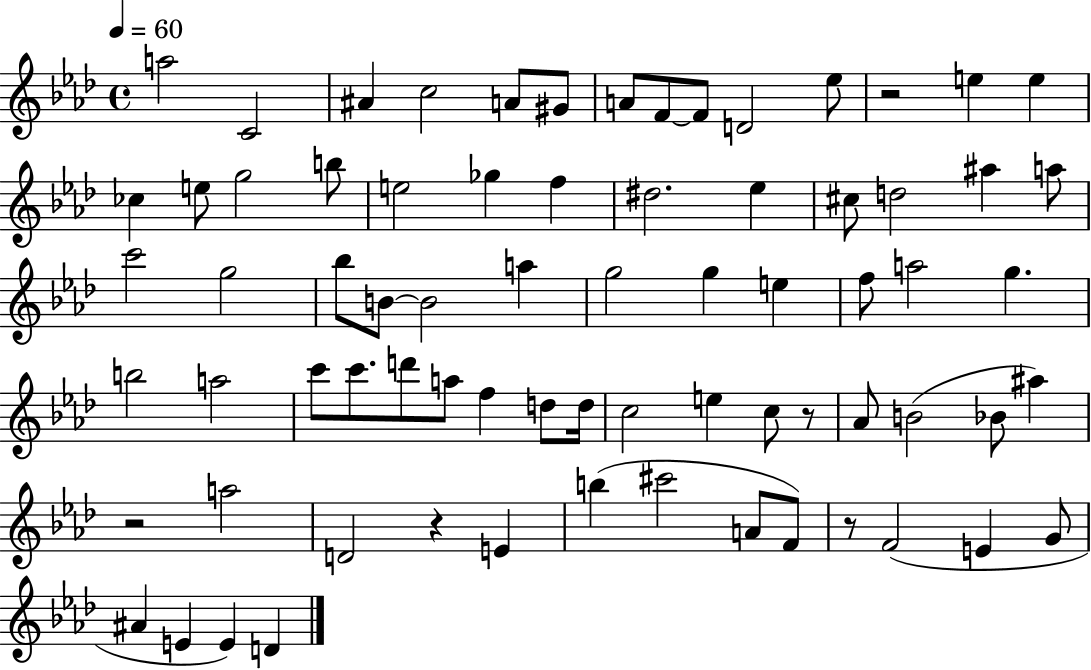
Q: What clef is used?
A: treble